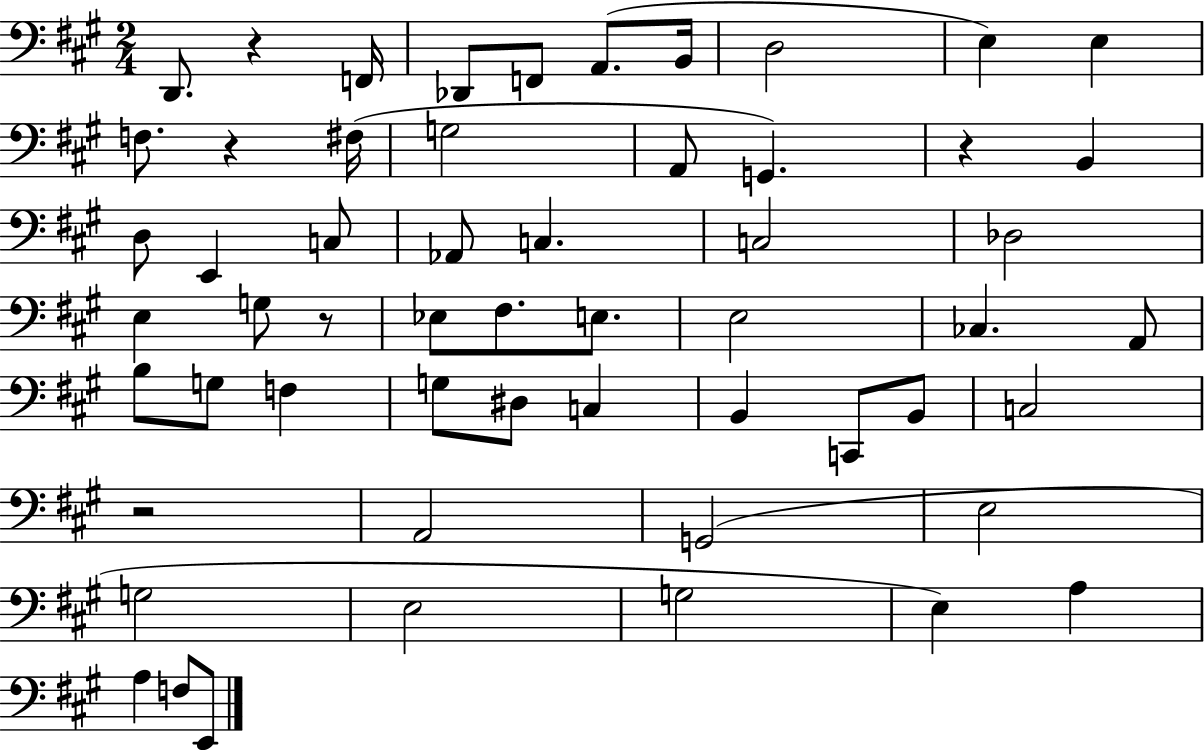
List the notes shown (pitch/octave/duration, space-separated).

D2/e. R/q F2/s Db2/e F2/e A2/e. B2/s D3/h E3/q E3/q F3/e. R/q F#3/s G3/h A2/e G2/q. R/q B2/q D3/e E2/q C3/e Ab2/e C3/q. C3/h Db3/h E3/q G3/e R/e Eb3/e F#3/e. E3/e. E3/h Cb3/q. A2/e B3/e G3/e F3/q G3/e D#3/e C3/q B2/q C2/e B2/e C3/h R/h A2/h G2/h E3/h G3/h E3/h G3/h E3/q A3/q A3/q F3/e E2/e